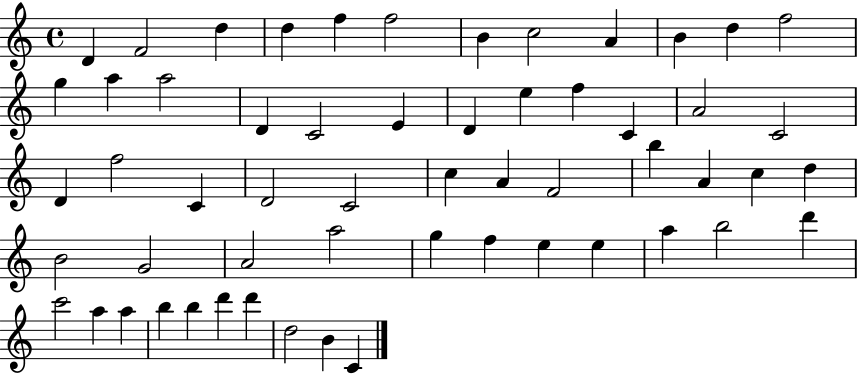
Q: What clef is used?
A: treble